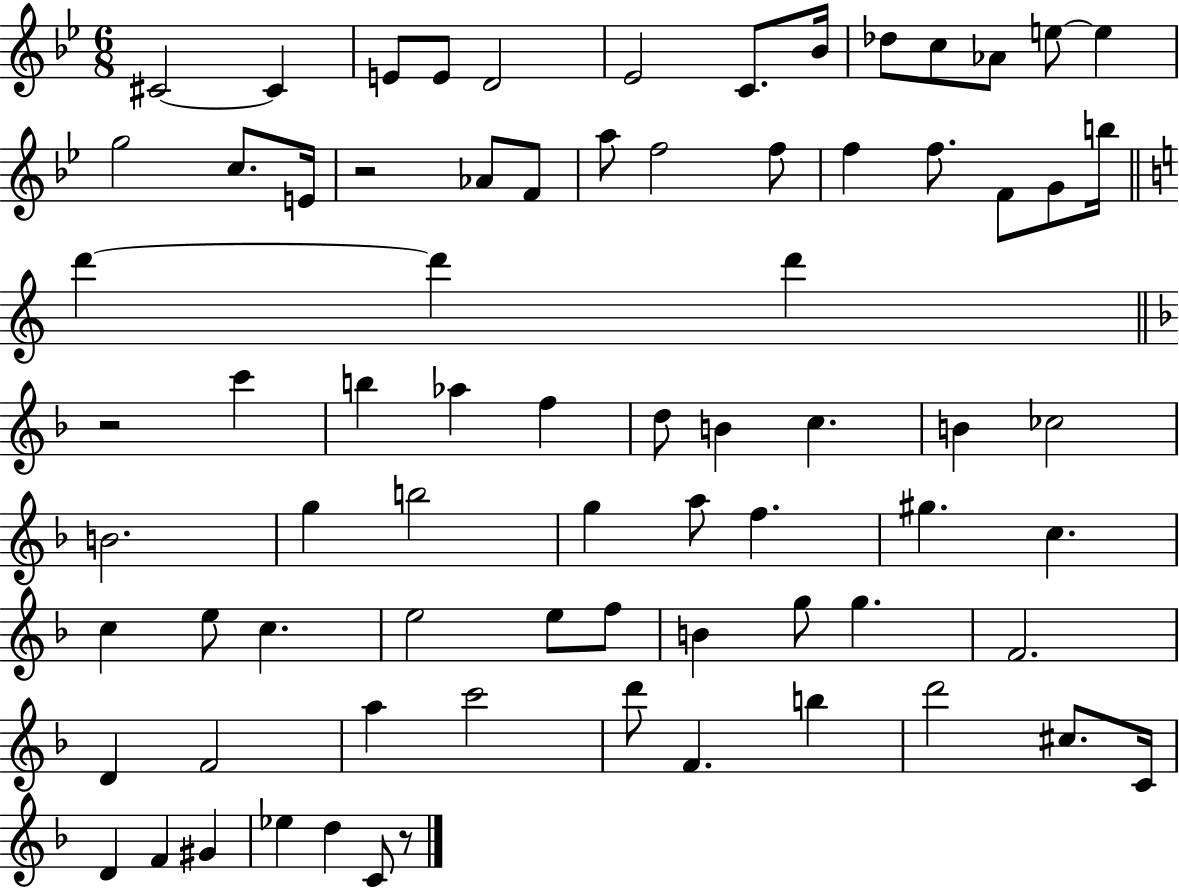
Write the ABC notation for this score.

X:1
T:
M:6/8
L:1/8
K:Bb
^C4- ^C2 | =E =E D4 | E4 C3/2 B/2 | _d c _A =e- =e2 |
g4 c3/2 =E/2 | z4 _A F | a f4 f | f2 f3/2 F G =b/2 ||
K:C
d'2- d'2 d'2 ||
K:Dm
z4 c'2 | =b2 _a2 f2 | d =B2 c3 | =B2 _c4 |
=B6 | g2 =b4 | g2 a f3 | ^g3 c3 |
c2 e c3 | e4 e f | =B2 g g3 | F6 |
D2 F4 | a2 c'4 | d' F3 =b2 | d'4 ^c3/2 =C/2 |
D2 F2 ^G2 | _e2 d2 C z |]